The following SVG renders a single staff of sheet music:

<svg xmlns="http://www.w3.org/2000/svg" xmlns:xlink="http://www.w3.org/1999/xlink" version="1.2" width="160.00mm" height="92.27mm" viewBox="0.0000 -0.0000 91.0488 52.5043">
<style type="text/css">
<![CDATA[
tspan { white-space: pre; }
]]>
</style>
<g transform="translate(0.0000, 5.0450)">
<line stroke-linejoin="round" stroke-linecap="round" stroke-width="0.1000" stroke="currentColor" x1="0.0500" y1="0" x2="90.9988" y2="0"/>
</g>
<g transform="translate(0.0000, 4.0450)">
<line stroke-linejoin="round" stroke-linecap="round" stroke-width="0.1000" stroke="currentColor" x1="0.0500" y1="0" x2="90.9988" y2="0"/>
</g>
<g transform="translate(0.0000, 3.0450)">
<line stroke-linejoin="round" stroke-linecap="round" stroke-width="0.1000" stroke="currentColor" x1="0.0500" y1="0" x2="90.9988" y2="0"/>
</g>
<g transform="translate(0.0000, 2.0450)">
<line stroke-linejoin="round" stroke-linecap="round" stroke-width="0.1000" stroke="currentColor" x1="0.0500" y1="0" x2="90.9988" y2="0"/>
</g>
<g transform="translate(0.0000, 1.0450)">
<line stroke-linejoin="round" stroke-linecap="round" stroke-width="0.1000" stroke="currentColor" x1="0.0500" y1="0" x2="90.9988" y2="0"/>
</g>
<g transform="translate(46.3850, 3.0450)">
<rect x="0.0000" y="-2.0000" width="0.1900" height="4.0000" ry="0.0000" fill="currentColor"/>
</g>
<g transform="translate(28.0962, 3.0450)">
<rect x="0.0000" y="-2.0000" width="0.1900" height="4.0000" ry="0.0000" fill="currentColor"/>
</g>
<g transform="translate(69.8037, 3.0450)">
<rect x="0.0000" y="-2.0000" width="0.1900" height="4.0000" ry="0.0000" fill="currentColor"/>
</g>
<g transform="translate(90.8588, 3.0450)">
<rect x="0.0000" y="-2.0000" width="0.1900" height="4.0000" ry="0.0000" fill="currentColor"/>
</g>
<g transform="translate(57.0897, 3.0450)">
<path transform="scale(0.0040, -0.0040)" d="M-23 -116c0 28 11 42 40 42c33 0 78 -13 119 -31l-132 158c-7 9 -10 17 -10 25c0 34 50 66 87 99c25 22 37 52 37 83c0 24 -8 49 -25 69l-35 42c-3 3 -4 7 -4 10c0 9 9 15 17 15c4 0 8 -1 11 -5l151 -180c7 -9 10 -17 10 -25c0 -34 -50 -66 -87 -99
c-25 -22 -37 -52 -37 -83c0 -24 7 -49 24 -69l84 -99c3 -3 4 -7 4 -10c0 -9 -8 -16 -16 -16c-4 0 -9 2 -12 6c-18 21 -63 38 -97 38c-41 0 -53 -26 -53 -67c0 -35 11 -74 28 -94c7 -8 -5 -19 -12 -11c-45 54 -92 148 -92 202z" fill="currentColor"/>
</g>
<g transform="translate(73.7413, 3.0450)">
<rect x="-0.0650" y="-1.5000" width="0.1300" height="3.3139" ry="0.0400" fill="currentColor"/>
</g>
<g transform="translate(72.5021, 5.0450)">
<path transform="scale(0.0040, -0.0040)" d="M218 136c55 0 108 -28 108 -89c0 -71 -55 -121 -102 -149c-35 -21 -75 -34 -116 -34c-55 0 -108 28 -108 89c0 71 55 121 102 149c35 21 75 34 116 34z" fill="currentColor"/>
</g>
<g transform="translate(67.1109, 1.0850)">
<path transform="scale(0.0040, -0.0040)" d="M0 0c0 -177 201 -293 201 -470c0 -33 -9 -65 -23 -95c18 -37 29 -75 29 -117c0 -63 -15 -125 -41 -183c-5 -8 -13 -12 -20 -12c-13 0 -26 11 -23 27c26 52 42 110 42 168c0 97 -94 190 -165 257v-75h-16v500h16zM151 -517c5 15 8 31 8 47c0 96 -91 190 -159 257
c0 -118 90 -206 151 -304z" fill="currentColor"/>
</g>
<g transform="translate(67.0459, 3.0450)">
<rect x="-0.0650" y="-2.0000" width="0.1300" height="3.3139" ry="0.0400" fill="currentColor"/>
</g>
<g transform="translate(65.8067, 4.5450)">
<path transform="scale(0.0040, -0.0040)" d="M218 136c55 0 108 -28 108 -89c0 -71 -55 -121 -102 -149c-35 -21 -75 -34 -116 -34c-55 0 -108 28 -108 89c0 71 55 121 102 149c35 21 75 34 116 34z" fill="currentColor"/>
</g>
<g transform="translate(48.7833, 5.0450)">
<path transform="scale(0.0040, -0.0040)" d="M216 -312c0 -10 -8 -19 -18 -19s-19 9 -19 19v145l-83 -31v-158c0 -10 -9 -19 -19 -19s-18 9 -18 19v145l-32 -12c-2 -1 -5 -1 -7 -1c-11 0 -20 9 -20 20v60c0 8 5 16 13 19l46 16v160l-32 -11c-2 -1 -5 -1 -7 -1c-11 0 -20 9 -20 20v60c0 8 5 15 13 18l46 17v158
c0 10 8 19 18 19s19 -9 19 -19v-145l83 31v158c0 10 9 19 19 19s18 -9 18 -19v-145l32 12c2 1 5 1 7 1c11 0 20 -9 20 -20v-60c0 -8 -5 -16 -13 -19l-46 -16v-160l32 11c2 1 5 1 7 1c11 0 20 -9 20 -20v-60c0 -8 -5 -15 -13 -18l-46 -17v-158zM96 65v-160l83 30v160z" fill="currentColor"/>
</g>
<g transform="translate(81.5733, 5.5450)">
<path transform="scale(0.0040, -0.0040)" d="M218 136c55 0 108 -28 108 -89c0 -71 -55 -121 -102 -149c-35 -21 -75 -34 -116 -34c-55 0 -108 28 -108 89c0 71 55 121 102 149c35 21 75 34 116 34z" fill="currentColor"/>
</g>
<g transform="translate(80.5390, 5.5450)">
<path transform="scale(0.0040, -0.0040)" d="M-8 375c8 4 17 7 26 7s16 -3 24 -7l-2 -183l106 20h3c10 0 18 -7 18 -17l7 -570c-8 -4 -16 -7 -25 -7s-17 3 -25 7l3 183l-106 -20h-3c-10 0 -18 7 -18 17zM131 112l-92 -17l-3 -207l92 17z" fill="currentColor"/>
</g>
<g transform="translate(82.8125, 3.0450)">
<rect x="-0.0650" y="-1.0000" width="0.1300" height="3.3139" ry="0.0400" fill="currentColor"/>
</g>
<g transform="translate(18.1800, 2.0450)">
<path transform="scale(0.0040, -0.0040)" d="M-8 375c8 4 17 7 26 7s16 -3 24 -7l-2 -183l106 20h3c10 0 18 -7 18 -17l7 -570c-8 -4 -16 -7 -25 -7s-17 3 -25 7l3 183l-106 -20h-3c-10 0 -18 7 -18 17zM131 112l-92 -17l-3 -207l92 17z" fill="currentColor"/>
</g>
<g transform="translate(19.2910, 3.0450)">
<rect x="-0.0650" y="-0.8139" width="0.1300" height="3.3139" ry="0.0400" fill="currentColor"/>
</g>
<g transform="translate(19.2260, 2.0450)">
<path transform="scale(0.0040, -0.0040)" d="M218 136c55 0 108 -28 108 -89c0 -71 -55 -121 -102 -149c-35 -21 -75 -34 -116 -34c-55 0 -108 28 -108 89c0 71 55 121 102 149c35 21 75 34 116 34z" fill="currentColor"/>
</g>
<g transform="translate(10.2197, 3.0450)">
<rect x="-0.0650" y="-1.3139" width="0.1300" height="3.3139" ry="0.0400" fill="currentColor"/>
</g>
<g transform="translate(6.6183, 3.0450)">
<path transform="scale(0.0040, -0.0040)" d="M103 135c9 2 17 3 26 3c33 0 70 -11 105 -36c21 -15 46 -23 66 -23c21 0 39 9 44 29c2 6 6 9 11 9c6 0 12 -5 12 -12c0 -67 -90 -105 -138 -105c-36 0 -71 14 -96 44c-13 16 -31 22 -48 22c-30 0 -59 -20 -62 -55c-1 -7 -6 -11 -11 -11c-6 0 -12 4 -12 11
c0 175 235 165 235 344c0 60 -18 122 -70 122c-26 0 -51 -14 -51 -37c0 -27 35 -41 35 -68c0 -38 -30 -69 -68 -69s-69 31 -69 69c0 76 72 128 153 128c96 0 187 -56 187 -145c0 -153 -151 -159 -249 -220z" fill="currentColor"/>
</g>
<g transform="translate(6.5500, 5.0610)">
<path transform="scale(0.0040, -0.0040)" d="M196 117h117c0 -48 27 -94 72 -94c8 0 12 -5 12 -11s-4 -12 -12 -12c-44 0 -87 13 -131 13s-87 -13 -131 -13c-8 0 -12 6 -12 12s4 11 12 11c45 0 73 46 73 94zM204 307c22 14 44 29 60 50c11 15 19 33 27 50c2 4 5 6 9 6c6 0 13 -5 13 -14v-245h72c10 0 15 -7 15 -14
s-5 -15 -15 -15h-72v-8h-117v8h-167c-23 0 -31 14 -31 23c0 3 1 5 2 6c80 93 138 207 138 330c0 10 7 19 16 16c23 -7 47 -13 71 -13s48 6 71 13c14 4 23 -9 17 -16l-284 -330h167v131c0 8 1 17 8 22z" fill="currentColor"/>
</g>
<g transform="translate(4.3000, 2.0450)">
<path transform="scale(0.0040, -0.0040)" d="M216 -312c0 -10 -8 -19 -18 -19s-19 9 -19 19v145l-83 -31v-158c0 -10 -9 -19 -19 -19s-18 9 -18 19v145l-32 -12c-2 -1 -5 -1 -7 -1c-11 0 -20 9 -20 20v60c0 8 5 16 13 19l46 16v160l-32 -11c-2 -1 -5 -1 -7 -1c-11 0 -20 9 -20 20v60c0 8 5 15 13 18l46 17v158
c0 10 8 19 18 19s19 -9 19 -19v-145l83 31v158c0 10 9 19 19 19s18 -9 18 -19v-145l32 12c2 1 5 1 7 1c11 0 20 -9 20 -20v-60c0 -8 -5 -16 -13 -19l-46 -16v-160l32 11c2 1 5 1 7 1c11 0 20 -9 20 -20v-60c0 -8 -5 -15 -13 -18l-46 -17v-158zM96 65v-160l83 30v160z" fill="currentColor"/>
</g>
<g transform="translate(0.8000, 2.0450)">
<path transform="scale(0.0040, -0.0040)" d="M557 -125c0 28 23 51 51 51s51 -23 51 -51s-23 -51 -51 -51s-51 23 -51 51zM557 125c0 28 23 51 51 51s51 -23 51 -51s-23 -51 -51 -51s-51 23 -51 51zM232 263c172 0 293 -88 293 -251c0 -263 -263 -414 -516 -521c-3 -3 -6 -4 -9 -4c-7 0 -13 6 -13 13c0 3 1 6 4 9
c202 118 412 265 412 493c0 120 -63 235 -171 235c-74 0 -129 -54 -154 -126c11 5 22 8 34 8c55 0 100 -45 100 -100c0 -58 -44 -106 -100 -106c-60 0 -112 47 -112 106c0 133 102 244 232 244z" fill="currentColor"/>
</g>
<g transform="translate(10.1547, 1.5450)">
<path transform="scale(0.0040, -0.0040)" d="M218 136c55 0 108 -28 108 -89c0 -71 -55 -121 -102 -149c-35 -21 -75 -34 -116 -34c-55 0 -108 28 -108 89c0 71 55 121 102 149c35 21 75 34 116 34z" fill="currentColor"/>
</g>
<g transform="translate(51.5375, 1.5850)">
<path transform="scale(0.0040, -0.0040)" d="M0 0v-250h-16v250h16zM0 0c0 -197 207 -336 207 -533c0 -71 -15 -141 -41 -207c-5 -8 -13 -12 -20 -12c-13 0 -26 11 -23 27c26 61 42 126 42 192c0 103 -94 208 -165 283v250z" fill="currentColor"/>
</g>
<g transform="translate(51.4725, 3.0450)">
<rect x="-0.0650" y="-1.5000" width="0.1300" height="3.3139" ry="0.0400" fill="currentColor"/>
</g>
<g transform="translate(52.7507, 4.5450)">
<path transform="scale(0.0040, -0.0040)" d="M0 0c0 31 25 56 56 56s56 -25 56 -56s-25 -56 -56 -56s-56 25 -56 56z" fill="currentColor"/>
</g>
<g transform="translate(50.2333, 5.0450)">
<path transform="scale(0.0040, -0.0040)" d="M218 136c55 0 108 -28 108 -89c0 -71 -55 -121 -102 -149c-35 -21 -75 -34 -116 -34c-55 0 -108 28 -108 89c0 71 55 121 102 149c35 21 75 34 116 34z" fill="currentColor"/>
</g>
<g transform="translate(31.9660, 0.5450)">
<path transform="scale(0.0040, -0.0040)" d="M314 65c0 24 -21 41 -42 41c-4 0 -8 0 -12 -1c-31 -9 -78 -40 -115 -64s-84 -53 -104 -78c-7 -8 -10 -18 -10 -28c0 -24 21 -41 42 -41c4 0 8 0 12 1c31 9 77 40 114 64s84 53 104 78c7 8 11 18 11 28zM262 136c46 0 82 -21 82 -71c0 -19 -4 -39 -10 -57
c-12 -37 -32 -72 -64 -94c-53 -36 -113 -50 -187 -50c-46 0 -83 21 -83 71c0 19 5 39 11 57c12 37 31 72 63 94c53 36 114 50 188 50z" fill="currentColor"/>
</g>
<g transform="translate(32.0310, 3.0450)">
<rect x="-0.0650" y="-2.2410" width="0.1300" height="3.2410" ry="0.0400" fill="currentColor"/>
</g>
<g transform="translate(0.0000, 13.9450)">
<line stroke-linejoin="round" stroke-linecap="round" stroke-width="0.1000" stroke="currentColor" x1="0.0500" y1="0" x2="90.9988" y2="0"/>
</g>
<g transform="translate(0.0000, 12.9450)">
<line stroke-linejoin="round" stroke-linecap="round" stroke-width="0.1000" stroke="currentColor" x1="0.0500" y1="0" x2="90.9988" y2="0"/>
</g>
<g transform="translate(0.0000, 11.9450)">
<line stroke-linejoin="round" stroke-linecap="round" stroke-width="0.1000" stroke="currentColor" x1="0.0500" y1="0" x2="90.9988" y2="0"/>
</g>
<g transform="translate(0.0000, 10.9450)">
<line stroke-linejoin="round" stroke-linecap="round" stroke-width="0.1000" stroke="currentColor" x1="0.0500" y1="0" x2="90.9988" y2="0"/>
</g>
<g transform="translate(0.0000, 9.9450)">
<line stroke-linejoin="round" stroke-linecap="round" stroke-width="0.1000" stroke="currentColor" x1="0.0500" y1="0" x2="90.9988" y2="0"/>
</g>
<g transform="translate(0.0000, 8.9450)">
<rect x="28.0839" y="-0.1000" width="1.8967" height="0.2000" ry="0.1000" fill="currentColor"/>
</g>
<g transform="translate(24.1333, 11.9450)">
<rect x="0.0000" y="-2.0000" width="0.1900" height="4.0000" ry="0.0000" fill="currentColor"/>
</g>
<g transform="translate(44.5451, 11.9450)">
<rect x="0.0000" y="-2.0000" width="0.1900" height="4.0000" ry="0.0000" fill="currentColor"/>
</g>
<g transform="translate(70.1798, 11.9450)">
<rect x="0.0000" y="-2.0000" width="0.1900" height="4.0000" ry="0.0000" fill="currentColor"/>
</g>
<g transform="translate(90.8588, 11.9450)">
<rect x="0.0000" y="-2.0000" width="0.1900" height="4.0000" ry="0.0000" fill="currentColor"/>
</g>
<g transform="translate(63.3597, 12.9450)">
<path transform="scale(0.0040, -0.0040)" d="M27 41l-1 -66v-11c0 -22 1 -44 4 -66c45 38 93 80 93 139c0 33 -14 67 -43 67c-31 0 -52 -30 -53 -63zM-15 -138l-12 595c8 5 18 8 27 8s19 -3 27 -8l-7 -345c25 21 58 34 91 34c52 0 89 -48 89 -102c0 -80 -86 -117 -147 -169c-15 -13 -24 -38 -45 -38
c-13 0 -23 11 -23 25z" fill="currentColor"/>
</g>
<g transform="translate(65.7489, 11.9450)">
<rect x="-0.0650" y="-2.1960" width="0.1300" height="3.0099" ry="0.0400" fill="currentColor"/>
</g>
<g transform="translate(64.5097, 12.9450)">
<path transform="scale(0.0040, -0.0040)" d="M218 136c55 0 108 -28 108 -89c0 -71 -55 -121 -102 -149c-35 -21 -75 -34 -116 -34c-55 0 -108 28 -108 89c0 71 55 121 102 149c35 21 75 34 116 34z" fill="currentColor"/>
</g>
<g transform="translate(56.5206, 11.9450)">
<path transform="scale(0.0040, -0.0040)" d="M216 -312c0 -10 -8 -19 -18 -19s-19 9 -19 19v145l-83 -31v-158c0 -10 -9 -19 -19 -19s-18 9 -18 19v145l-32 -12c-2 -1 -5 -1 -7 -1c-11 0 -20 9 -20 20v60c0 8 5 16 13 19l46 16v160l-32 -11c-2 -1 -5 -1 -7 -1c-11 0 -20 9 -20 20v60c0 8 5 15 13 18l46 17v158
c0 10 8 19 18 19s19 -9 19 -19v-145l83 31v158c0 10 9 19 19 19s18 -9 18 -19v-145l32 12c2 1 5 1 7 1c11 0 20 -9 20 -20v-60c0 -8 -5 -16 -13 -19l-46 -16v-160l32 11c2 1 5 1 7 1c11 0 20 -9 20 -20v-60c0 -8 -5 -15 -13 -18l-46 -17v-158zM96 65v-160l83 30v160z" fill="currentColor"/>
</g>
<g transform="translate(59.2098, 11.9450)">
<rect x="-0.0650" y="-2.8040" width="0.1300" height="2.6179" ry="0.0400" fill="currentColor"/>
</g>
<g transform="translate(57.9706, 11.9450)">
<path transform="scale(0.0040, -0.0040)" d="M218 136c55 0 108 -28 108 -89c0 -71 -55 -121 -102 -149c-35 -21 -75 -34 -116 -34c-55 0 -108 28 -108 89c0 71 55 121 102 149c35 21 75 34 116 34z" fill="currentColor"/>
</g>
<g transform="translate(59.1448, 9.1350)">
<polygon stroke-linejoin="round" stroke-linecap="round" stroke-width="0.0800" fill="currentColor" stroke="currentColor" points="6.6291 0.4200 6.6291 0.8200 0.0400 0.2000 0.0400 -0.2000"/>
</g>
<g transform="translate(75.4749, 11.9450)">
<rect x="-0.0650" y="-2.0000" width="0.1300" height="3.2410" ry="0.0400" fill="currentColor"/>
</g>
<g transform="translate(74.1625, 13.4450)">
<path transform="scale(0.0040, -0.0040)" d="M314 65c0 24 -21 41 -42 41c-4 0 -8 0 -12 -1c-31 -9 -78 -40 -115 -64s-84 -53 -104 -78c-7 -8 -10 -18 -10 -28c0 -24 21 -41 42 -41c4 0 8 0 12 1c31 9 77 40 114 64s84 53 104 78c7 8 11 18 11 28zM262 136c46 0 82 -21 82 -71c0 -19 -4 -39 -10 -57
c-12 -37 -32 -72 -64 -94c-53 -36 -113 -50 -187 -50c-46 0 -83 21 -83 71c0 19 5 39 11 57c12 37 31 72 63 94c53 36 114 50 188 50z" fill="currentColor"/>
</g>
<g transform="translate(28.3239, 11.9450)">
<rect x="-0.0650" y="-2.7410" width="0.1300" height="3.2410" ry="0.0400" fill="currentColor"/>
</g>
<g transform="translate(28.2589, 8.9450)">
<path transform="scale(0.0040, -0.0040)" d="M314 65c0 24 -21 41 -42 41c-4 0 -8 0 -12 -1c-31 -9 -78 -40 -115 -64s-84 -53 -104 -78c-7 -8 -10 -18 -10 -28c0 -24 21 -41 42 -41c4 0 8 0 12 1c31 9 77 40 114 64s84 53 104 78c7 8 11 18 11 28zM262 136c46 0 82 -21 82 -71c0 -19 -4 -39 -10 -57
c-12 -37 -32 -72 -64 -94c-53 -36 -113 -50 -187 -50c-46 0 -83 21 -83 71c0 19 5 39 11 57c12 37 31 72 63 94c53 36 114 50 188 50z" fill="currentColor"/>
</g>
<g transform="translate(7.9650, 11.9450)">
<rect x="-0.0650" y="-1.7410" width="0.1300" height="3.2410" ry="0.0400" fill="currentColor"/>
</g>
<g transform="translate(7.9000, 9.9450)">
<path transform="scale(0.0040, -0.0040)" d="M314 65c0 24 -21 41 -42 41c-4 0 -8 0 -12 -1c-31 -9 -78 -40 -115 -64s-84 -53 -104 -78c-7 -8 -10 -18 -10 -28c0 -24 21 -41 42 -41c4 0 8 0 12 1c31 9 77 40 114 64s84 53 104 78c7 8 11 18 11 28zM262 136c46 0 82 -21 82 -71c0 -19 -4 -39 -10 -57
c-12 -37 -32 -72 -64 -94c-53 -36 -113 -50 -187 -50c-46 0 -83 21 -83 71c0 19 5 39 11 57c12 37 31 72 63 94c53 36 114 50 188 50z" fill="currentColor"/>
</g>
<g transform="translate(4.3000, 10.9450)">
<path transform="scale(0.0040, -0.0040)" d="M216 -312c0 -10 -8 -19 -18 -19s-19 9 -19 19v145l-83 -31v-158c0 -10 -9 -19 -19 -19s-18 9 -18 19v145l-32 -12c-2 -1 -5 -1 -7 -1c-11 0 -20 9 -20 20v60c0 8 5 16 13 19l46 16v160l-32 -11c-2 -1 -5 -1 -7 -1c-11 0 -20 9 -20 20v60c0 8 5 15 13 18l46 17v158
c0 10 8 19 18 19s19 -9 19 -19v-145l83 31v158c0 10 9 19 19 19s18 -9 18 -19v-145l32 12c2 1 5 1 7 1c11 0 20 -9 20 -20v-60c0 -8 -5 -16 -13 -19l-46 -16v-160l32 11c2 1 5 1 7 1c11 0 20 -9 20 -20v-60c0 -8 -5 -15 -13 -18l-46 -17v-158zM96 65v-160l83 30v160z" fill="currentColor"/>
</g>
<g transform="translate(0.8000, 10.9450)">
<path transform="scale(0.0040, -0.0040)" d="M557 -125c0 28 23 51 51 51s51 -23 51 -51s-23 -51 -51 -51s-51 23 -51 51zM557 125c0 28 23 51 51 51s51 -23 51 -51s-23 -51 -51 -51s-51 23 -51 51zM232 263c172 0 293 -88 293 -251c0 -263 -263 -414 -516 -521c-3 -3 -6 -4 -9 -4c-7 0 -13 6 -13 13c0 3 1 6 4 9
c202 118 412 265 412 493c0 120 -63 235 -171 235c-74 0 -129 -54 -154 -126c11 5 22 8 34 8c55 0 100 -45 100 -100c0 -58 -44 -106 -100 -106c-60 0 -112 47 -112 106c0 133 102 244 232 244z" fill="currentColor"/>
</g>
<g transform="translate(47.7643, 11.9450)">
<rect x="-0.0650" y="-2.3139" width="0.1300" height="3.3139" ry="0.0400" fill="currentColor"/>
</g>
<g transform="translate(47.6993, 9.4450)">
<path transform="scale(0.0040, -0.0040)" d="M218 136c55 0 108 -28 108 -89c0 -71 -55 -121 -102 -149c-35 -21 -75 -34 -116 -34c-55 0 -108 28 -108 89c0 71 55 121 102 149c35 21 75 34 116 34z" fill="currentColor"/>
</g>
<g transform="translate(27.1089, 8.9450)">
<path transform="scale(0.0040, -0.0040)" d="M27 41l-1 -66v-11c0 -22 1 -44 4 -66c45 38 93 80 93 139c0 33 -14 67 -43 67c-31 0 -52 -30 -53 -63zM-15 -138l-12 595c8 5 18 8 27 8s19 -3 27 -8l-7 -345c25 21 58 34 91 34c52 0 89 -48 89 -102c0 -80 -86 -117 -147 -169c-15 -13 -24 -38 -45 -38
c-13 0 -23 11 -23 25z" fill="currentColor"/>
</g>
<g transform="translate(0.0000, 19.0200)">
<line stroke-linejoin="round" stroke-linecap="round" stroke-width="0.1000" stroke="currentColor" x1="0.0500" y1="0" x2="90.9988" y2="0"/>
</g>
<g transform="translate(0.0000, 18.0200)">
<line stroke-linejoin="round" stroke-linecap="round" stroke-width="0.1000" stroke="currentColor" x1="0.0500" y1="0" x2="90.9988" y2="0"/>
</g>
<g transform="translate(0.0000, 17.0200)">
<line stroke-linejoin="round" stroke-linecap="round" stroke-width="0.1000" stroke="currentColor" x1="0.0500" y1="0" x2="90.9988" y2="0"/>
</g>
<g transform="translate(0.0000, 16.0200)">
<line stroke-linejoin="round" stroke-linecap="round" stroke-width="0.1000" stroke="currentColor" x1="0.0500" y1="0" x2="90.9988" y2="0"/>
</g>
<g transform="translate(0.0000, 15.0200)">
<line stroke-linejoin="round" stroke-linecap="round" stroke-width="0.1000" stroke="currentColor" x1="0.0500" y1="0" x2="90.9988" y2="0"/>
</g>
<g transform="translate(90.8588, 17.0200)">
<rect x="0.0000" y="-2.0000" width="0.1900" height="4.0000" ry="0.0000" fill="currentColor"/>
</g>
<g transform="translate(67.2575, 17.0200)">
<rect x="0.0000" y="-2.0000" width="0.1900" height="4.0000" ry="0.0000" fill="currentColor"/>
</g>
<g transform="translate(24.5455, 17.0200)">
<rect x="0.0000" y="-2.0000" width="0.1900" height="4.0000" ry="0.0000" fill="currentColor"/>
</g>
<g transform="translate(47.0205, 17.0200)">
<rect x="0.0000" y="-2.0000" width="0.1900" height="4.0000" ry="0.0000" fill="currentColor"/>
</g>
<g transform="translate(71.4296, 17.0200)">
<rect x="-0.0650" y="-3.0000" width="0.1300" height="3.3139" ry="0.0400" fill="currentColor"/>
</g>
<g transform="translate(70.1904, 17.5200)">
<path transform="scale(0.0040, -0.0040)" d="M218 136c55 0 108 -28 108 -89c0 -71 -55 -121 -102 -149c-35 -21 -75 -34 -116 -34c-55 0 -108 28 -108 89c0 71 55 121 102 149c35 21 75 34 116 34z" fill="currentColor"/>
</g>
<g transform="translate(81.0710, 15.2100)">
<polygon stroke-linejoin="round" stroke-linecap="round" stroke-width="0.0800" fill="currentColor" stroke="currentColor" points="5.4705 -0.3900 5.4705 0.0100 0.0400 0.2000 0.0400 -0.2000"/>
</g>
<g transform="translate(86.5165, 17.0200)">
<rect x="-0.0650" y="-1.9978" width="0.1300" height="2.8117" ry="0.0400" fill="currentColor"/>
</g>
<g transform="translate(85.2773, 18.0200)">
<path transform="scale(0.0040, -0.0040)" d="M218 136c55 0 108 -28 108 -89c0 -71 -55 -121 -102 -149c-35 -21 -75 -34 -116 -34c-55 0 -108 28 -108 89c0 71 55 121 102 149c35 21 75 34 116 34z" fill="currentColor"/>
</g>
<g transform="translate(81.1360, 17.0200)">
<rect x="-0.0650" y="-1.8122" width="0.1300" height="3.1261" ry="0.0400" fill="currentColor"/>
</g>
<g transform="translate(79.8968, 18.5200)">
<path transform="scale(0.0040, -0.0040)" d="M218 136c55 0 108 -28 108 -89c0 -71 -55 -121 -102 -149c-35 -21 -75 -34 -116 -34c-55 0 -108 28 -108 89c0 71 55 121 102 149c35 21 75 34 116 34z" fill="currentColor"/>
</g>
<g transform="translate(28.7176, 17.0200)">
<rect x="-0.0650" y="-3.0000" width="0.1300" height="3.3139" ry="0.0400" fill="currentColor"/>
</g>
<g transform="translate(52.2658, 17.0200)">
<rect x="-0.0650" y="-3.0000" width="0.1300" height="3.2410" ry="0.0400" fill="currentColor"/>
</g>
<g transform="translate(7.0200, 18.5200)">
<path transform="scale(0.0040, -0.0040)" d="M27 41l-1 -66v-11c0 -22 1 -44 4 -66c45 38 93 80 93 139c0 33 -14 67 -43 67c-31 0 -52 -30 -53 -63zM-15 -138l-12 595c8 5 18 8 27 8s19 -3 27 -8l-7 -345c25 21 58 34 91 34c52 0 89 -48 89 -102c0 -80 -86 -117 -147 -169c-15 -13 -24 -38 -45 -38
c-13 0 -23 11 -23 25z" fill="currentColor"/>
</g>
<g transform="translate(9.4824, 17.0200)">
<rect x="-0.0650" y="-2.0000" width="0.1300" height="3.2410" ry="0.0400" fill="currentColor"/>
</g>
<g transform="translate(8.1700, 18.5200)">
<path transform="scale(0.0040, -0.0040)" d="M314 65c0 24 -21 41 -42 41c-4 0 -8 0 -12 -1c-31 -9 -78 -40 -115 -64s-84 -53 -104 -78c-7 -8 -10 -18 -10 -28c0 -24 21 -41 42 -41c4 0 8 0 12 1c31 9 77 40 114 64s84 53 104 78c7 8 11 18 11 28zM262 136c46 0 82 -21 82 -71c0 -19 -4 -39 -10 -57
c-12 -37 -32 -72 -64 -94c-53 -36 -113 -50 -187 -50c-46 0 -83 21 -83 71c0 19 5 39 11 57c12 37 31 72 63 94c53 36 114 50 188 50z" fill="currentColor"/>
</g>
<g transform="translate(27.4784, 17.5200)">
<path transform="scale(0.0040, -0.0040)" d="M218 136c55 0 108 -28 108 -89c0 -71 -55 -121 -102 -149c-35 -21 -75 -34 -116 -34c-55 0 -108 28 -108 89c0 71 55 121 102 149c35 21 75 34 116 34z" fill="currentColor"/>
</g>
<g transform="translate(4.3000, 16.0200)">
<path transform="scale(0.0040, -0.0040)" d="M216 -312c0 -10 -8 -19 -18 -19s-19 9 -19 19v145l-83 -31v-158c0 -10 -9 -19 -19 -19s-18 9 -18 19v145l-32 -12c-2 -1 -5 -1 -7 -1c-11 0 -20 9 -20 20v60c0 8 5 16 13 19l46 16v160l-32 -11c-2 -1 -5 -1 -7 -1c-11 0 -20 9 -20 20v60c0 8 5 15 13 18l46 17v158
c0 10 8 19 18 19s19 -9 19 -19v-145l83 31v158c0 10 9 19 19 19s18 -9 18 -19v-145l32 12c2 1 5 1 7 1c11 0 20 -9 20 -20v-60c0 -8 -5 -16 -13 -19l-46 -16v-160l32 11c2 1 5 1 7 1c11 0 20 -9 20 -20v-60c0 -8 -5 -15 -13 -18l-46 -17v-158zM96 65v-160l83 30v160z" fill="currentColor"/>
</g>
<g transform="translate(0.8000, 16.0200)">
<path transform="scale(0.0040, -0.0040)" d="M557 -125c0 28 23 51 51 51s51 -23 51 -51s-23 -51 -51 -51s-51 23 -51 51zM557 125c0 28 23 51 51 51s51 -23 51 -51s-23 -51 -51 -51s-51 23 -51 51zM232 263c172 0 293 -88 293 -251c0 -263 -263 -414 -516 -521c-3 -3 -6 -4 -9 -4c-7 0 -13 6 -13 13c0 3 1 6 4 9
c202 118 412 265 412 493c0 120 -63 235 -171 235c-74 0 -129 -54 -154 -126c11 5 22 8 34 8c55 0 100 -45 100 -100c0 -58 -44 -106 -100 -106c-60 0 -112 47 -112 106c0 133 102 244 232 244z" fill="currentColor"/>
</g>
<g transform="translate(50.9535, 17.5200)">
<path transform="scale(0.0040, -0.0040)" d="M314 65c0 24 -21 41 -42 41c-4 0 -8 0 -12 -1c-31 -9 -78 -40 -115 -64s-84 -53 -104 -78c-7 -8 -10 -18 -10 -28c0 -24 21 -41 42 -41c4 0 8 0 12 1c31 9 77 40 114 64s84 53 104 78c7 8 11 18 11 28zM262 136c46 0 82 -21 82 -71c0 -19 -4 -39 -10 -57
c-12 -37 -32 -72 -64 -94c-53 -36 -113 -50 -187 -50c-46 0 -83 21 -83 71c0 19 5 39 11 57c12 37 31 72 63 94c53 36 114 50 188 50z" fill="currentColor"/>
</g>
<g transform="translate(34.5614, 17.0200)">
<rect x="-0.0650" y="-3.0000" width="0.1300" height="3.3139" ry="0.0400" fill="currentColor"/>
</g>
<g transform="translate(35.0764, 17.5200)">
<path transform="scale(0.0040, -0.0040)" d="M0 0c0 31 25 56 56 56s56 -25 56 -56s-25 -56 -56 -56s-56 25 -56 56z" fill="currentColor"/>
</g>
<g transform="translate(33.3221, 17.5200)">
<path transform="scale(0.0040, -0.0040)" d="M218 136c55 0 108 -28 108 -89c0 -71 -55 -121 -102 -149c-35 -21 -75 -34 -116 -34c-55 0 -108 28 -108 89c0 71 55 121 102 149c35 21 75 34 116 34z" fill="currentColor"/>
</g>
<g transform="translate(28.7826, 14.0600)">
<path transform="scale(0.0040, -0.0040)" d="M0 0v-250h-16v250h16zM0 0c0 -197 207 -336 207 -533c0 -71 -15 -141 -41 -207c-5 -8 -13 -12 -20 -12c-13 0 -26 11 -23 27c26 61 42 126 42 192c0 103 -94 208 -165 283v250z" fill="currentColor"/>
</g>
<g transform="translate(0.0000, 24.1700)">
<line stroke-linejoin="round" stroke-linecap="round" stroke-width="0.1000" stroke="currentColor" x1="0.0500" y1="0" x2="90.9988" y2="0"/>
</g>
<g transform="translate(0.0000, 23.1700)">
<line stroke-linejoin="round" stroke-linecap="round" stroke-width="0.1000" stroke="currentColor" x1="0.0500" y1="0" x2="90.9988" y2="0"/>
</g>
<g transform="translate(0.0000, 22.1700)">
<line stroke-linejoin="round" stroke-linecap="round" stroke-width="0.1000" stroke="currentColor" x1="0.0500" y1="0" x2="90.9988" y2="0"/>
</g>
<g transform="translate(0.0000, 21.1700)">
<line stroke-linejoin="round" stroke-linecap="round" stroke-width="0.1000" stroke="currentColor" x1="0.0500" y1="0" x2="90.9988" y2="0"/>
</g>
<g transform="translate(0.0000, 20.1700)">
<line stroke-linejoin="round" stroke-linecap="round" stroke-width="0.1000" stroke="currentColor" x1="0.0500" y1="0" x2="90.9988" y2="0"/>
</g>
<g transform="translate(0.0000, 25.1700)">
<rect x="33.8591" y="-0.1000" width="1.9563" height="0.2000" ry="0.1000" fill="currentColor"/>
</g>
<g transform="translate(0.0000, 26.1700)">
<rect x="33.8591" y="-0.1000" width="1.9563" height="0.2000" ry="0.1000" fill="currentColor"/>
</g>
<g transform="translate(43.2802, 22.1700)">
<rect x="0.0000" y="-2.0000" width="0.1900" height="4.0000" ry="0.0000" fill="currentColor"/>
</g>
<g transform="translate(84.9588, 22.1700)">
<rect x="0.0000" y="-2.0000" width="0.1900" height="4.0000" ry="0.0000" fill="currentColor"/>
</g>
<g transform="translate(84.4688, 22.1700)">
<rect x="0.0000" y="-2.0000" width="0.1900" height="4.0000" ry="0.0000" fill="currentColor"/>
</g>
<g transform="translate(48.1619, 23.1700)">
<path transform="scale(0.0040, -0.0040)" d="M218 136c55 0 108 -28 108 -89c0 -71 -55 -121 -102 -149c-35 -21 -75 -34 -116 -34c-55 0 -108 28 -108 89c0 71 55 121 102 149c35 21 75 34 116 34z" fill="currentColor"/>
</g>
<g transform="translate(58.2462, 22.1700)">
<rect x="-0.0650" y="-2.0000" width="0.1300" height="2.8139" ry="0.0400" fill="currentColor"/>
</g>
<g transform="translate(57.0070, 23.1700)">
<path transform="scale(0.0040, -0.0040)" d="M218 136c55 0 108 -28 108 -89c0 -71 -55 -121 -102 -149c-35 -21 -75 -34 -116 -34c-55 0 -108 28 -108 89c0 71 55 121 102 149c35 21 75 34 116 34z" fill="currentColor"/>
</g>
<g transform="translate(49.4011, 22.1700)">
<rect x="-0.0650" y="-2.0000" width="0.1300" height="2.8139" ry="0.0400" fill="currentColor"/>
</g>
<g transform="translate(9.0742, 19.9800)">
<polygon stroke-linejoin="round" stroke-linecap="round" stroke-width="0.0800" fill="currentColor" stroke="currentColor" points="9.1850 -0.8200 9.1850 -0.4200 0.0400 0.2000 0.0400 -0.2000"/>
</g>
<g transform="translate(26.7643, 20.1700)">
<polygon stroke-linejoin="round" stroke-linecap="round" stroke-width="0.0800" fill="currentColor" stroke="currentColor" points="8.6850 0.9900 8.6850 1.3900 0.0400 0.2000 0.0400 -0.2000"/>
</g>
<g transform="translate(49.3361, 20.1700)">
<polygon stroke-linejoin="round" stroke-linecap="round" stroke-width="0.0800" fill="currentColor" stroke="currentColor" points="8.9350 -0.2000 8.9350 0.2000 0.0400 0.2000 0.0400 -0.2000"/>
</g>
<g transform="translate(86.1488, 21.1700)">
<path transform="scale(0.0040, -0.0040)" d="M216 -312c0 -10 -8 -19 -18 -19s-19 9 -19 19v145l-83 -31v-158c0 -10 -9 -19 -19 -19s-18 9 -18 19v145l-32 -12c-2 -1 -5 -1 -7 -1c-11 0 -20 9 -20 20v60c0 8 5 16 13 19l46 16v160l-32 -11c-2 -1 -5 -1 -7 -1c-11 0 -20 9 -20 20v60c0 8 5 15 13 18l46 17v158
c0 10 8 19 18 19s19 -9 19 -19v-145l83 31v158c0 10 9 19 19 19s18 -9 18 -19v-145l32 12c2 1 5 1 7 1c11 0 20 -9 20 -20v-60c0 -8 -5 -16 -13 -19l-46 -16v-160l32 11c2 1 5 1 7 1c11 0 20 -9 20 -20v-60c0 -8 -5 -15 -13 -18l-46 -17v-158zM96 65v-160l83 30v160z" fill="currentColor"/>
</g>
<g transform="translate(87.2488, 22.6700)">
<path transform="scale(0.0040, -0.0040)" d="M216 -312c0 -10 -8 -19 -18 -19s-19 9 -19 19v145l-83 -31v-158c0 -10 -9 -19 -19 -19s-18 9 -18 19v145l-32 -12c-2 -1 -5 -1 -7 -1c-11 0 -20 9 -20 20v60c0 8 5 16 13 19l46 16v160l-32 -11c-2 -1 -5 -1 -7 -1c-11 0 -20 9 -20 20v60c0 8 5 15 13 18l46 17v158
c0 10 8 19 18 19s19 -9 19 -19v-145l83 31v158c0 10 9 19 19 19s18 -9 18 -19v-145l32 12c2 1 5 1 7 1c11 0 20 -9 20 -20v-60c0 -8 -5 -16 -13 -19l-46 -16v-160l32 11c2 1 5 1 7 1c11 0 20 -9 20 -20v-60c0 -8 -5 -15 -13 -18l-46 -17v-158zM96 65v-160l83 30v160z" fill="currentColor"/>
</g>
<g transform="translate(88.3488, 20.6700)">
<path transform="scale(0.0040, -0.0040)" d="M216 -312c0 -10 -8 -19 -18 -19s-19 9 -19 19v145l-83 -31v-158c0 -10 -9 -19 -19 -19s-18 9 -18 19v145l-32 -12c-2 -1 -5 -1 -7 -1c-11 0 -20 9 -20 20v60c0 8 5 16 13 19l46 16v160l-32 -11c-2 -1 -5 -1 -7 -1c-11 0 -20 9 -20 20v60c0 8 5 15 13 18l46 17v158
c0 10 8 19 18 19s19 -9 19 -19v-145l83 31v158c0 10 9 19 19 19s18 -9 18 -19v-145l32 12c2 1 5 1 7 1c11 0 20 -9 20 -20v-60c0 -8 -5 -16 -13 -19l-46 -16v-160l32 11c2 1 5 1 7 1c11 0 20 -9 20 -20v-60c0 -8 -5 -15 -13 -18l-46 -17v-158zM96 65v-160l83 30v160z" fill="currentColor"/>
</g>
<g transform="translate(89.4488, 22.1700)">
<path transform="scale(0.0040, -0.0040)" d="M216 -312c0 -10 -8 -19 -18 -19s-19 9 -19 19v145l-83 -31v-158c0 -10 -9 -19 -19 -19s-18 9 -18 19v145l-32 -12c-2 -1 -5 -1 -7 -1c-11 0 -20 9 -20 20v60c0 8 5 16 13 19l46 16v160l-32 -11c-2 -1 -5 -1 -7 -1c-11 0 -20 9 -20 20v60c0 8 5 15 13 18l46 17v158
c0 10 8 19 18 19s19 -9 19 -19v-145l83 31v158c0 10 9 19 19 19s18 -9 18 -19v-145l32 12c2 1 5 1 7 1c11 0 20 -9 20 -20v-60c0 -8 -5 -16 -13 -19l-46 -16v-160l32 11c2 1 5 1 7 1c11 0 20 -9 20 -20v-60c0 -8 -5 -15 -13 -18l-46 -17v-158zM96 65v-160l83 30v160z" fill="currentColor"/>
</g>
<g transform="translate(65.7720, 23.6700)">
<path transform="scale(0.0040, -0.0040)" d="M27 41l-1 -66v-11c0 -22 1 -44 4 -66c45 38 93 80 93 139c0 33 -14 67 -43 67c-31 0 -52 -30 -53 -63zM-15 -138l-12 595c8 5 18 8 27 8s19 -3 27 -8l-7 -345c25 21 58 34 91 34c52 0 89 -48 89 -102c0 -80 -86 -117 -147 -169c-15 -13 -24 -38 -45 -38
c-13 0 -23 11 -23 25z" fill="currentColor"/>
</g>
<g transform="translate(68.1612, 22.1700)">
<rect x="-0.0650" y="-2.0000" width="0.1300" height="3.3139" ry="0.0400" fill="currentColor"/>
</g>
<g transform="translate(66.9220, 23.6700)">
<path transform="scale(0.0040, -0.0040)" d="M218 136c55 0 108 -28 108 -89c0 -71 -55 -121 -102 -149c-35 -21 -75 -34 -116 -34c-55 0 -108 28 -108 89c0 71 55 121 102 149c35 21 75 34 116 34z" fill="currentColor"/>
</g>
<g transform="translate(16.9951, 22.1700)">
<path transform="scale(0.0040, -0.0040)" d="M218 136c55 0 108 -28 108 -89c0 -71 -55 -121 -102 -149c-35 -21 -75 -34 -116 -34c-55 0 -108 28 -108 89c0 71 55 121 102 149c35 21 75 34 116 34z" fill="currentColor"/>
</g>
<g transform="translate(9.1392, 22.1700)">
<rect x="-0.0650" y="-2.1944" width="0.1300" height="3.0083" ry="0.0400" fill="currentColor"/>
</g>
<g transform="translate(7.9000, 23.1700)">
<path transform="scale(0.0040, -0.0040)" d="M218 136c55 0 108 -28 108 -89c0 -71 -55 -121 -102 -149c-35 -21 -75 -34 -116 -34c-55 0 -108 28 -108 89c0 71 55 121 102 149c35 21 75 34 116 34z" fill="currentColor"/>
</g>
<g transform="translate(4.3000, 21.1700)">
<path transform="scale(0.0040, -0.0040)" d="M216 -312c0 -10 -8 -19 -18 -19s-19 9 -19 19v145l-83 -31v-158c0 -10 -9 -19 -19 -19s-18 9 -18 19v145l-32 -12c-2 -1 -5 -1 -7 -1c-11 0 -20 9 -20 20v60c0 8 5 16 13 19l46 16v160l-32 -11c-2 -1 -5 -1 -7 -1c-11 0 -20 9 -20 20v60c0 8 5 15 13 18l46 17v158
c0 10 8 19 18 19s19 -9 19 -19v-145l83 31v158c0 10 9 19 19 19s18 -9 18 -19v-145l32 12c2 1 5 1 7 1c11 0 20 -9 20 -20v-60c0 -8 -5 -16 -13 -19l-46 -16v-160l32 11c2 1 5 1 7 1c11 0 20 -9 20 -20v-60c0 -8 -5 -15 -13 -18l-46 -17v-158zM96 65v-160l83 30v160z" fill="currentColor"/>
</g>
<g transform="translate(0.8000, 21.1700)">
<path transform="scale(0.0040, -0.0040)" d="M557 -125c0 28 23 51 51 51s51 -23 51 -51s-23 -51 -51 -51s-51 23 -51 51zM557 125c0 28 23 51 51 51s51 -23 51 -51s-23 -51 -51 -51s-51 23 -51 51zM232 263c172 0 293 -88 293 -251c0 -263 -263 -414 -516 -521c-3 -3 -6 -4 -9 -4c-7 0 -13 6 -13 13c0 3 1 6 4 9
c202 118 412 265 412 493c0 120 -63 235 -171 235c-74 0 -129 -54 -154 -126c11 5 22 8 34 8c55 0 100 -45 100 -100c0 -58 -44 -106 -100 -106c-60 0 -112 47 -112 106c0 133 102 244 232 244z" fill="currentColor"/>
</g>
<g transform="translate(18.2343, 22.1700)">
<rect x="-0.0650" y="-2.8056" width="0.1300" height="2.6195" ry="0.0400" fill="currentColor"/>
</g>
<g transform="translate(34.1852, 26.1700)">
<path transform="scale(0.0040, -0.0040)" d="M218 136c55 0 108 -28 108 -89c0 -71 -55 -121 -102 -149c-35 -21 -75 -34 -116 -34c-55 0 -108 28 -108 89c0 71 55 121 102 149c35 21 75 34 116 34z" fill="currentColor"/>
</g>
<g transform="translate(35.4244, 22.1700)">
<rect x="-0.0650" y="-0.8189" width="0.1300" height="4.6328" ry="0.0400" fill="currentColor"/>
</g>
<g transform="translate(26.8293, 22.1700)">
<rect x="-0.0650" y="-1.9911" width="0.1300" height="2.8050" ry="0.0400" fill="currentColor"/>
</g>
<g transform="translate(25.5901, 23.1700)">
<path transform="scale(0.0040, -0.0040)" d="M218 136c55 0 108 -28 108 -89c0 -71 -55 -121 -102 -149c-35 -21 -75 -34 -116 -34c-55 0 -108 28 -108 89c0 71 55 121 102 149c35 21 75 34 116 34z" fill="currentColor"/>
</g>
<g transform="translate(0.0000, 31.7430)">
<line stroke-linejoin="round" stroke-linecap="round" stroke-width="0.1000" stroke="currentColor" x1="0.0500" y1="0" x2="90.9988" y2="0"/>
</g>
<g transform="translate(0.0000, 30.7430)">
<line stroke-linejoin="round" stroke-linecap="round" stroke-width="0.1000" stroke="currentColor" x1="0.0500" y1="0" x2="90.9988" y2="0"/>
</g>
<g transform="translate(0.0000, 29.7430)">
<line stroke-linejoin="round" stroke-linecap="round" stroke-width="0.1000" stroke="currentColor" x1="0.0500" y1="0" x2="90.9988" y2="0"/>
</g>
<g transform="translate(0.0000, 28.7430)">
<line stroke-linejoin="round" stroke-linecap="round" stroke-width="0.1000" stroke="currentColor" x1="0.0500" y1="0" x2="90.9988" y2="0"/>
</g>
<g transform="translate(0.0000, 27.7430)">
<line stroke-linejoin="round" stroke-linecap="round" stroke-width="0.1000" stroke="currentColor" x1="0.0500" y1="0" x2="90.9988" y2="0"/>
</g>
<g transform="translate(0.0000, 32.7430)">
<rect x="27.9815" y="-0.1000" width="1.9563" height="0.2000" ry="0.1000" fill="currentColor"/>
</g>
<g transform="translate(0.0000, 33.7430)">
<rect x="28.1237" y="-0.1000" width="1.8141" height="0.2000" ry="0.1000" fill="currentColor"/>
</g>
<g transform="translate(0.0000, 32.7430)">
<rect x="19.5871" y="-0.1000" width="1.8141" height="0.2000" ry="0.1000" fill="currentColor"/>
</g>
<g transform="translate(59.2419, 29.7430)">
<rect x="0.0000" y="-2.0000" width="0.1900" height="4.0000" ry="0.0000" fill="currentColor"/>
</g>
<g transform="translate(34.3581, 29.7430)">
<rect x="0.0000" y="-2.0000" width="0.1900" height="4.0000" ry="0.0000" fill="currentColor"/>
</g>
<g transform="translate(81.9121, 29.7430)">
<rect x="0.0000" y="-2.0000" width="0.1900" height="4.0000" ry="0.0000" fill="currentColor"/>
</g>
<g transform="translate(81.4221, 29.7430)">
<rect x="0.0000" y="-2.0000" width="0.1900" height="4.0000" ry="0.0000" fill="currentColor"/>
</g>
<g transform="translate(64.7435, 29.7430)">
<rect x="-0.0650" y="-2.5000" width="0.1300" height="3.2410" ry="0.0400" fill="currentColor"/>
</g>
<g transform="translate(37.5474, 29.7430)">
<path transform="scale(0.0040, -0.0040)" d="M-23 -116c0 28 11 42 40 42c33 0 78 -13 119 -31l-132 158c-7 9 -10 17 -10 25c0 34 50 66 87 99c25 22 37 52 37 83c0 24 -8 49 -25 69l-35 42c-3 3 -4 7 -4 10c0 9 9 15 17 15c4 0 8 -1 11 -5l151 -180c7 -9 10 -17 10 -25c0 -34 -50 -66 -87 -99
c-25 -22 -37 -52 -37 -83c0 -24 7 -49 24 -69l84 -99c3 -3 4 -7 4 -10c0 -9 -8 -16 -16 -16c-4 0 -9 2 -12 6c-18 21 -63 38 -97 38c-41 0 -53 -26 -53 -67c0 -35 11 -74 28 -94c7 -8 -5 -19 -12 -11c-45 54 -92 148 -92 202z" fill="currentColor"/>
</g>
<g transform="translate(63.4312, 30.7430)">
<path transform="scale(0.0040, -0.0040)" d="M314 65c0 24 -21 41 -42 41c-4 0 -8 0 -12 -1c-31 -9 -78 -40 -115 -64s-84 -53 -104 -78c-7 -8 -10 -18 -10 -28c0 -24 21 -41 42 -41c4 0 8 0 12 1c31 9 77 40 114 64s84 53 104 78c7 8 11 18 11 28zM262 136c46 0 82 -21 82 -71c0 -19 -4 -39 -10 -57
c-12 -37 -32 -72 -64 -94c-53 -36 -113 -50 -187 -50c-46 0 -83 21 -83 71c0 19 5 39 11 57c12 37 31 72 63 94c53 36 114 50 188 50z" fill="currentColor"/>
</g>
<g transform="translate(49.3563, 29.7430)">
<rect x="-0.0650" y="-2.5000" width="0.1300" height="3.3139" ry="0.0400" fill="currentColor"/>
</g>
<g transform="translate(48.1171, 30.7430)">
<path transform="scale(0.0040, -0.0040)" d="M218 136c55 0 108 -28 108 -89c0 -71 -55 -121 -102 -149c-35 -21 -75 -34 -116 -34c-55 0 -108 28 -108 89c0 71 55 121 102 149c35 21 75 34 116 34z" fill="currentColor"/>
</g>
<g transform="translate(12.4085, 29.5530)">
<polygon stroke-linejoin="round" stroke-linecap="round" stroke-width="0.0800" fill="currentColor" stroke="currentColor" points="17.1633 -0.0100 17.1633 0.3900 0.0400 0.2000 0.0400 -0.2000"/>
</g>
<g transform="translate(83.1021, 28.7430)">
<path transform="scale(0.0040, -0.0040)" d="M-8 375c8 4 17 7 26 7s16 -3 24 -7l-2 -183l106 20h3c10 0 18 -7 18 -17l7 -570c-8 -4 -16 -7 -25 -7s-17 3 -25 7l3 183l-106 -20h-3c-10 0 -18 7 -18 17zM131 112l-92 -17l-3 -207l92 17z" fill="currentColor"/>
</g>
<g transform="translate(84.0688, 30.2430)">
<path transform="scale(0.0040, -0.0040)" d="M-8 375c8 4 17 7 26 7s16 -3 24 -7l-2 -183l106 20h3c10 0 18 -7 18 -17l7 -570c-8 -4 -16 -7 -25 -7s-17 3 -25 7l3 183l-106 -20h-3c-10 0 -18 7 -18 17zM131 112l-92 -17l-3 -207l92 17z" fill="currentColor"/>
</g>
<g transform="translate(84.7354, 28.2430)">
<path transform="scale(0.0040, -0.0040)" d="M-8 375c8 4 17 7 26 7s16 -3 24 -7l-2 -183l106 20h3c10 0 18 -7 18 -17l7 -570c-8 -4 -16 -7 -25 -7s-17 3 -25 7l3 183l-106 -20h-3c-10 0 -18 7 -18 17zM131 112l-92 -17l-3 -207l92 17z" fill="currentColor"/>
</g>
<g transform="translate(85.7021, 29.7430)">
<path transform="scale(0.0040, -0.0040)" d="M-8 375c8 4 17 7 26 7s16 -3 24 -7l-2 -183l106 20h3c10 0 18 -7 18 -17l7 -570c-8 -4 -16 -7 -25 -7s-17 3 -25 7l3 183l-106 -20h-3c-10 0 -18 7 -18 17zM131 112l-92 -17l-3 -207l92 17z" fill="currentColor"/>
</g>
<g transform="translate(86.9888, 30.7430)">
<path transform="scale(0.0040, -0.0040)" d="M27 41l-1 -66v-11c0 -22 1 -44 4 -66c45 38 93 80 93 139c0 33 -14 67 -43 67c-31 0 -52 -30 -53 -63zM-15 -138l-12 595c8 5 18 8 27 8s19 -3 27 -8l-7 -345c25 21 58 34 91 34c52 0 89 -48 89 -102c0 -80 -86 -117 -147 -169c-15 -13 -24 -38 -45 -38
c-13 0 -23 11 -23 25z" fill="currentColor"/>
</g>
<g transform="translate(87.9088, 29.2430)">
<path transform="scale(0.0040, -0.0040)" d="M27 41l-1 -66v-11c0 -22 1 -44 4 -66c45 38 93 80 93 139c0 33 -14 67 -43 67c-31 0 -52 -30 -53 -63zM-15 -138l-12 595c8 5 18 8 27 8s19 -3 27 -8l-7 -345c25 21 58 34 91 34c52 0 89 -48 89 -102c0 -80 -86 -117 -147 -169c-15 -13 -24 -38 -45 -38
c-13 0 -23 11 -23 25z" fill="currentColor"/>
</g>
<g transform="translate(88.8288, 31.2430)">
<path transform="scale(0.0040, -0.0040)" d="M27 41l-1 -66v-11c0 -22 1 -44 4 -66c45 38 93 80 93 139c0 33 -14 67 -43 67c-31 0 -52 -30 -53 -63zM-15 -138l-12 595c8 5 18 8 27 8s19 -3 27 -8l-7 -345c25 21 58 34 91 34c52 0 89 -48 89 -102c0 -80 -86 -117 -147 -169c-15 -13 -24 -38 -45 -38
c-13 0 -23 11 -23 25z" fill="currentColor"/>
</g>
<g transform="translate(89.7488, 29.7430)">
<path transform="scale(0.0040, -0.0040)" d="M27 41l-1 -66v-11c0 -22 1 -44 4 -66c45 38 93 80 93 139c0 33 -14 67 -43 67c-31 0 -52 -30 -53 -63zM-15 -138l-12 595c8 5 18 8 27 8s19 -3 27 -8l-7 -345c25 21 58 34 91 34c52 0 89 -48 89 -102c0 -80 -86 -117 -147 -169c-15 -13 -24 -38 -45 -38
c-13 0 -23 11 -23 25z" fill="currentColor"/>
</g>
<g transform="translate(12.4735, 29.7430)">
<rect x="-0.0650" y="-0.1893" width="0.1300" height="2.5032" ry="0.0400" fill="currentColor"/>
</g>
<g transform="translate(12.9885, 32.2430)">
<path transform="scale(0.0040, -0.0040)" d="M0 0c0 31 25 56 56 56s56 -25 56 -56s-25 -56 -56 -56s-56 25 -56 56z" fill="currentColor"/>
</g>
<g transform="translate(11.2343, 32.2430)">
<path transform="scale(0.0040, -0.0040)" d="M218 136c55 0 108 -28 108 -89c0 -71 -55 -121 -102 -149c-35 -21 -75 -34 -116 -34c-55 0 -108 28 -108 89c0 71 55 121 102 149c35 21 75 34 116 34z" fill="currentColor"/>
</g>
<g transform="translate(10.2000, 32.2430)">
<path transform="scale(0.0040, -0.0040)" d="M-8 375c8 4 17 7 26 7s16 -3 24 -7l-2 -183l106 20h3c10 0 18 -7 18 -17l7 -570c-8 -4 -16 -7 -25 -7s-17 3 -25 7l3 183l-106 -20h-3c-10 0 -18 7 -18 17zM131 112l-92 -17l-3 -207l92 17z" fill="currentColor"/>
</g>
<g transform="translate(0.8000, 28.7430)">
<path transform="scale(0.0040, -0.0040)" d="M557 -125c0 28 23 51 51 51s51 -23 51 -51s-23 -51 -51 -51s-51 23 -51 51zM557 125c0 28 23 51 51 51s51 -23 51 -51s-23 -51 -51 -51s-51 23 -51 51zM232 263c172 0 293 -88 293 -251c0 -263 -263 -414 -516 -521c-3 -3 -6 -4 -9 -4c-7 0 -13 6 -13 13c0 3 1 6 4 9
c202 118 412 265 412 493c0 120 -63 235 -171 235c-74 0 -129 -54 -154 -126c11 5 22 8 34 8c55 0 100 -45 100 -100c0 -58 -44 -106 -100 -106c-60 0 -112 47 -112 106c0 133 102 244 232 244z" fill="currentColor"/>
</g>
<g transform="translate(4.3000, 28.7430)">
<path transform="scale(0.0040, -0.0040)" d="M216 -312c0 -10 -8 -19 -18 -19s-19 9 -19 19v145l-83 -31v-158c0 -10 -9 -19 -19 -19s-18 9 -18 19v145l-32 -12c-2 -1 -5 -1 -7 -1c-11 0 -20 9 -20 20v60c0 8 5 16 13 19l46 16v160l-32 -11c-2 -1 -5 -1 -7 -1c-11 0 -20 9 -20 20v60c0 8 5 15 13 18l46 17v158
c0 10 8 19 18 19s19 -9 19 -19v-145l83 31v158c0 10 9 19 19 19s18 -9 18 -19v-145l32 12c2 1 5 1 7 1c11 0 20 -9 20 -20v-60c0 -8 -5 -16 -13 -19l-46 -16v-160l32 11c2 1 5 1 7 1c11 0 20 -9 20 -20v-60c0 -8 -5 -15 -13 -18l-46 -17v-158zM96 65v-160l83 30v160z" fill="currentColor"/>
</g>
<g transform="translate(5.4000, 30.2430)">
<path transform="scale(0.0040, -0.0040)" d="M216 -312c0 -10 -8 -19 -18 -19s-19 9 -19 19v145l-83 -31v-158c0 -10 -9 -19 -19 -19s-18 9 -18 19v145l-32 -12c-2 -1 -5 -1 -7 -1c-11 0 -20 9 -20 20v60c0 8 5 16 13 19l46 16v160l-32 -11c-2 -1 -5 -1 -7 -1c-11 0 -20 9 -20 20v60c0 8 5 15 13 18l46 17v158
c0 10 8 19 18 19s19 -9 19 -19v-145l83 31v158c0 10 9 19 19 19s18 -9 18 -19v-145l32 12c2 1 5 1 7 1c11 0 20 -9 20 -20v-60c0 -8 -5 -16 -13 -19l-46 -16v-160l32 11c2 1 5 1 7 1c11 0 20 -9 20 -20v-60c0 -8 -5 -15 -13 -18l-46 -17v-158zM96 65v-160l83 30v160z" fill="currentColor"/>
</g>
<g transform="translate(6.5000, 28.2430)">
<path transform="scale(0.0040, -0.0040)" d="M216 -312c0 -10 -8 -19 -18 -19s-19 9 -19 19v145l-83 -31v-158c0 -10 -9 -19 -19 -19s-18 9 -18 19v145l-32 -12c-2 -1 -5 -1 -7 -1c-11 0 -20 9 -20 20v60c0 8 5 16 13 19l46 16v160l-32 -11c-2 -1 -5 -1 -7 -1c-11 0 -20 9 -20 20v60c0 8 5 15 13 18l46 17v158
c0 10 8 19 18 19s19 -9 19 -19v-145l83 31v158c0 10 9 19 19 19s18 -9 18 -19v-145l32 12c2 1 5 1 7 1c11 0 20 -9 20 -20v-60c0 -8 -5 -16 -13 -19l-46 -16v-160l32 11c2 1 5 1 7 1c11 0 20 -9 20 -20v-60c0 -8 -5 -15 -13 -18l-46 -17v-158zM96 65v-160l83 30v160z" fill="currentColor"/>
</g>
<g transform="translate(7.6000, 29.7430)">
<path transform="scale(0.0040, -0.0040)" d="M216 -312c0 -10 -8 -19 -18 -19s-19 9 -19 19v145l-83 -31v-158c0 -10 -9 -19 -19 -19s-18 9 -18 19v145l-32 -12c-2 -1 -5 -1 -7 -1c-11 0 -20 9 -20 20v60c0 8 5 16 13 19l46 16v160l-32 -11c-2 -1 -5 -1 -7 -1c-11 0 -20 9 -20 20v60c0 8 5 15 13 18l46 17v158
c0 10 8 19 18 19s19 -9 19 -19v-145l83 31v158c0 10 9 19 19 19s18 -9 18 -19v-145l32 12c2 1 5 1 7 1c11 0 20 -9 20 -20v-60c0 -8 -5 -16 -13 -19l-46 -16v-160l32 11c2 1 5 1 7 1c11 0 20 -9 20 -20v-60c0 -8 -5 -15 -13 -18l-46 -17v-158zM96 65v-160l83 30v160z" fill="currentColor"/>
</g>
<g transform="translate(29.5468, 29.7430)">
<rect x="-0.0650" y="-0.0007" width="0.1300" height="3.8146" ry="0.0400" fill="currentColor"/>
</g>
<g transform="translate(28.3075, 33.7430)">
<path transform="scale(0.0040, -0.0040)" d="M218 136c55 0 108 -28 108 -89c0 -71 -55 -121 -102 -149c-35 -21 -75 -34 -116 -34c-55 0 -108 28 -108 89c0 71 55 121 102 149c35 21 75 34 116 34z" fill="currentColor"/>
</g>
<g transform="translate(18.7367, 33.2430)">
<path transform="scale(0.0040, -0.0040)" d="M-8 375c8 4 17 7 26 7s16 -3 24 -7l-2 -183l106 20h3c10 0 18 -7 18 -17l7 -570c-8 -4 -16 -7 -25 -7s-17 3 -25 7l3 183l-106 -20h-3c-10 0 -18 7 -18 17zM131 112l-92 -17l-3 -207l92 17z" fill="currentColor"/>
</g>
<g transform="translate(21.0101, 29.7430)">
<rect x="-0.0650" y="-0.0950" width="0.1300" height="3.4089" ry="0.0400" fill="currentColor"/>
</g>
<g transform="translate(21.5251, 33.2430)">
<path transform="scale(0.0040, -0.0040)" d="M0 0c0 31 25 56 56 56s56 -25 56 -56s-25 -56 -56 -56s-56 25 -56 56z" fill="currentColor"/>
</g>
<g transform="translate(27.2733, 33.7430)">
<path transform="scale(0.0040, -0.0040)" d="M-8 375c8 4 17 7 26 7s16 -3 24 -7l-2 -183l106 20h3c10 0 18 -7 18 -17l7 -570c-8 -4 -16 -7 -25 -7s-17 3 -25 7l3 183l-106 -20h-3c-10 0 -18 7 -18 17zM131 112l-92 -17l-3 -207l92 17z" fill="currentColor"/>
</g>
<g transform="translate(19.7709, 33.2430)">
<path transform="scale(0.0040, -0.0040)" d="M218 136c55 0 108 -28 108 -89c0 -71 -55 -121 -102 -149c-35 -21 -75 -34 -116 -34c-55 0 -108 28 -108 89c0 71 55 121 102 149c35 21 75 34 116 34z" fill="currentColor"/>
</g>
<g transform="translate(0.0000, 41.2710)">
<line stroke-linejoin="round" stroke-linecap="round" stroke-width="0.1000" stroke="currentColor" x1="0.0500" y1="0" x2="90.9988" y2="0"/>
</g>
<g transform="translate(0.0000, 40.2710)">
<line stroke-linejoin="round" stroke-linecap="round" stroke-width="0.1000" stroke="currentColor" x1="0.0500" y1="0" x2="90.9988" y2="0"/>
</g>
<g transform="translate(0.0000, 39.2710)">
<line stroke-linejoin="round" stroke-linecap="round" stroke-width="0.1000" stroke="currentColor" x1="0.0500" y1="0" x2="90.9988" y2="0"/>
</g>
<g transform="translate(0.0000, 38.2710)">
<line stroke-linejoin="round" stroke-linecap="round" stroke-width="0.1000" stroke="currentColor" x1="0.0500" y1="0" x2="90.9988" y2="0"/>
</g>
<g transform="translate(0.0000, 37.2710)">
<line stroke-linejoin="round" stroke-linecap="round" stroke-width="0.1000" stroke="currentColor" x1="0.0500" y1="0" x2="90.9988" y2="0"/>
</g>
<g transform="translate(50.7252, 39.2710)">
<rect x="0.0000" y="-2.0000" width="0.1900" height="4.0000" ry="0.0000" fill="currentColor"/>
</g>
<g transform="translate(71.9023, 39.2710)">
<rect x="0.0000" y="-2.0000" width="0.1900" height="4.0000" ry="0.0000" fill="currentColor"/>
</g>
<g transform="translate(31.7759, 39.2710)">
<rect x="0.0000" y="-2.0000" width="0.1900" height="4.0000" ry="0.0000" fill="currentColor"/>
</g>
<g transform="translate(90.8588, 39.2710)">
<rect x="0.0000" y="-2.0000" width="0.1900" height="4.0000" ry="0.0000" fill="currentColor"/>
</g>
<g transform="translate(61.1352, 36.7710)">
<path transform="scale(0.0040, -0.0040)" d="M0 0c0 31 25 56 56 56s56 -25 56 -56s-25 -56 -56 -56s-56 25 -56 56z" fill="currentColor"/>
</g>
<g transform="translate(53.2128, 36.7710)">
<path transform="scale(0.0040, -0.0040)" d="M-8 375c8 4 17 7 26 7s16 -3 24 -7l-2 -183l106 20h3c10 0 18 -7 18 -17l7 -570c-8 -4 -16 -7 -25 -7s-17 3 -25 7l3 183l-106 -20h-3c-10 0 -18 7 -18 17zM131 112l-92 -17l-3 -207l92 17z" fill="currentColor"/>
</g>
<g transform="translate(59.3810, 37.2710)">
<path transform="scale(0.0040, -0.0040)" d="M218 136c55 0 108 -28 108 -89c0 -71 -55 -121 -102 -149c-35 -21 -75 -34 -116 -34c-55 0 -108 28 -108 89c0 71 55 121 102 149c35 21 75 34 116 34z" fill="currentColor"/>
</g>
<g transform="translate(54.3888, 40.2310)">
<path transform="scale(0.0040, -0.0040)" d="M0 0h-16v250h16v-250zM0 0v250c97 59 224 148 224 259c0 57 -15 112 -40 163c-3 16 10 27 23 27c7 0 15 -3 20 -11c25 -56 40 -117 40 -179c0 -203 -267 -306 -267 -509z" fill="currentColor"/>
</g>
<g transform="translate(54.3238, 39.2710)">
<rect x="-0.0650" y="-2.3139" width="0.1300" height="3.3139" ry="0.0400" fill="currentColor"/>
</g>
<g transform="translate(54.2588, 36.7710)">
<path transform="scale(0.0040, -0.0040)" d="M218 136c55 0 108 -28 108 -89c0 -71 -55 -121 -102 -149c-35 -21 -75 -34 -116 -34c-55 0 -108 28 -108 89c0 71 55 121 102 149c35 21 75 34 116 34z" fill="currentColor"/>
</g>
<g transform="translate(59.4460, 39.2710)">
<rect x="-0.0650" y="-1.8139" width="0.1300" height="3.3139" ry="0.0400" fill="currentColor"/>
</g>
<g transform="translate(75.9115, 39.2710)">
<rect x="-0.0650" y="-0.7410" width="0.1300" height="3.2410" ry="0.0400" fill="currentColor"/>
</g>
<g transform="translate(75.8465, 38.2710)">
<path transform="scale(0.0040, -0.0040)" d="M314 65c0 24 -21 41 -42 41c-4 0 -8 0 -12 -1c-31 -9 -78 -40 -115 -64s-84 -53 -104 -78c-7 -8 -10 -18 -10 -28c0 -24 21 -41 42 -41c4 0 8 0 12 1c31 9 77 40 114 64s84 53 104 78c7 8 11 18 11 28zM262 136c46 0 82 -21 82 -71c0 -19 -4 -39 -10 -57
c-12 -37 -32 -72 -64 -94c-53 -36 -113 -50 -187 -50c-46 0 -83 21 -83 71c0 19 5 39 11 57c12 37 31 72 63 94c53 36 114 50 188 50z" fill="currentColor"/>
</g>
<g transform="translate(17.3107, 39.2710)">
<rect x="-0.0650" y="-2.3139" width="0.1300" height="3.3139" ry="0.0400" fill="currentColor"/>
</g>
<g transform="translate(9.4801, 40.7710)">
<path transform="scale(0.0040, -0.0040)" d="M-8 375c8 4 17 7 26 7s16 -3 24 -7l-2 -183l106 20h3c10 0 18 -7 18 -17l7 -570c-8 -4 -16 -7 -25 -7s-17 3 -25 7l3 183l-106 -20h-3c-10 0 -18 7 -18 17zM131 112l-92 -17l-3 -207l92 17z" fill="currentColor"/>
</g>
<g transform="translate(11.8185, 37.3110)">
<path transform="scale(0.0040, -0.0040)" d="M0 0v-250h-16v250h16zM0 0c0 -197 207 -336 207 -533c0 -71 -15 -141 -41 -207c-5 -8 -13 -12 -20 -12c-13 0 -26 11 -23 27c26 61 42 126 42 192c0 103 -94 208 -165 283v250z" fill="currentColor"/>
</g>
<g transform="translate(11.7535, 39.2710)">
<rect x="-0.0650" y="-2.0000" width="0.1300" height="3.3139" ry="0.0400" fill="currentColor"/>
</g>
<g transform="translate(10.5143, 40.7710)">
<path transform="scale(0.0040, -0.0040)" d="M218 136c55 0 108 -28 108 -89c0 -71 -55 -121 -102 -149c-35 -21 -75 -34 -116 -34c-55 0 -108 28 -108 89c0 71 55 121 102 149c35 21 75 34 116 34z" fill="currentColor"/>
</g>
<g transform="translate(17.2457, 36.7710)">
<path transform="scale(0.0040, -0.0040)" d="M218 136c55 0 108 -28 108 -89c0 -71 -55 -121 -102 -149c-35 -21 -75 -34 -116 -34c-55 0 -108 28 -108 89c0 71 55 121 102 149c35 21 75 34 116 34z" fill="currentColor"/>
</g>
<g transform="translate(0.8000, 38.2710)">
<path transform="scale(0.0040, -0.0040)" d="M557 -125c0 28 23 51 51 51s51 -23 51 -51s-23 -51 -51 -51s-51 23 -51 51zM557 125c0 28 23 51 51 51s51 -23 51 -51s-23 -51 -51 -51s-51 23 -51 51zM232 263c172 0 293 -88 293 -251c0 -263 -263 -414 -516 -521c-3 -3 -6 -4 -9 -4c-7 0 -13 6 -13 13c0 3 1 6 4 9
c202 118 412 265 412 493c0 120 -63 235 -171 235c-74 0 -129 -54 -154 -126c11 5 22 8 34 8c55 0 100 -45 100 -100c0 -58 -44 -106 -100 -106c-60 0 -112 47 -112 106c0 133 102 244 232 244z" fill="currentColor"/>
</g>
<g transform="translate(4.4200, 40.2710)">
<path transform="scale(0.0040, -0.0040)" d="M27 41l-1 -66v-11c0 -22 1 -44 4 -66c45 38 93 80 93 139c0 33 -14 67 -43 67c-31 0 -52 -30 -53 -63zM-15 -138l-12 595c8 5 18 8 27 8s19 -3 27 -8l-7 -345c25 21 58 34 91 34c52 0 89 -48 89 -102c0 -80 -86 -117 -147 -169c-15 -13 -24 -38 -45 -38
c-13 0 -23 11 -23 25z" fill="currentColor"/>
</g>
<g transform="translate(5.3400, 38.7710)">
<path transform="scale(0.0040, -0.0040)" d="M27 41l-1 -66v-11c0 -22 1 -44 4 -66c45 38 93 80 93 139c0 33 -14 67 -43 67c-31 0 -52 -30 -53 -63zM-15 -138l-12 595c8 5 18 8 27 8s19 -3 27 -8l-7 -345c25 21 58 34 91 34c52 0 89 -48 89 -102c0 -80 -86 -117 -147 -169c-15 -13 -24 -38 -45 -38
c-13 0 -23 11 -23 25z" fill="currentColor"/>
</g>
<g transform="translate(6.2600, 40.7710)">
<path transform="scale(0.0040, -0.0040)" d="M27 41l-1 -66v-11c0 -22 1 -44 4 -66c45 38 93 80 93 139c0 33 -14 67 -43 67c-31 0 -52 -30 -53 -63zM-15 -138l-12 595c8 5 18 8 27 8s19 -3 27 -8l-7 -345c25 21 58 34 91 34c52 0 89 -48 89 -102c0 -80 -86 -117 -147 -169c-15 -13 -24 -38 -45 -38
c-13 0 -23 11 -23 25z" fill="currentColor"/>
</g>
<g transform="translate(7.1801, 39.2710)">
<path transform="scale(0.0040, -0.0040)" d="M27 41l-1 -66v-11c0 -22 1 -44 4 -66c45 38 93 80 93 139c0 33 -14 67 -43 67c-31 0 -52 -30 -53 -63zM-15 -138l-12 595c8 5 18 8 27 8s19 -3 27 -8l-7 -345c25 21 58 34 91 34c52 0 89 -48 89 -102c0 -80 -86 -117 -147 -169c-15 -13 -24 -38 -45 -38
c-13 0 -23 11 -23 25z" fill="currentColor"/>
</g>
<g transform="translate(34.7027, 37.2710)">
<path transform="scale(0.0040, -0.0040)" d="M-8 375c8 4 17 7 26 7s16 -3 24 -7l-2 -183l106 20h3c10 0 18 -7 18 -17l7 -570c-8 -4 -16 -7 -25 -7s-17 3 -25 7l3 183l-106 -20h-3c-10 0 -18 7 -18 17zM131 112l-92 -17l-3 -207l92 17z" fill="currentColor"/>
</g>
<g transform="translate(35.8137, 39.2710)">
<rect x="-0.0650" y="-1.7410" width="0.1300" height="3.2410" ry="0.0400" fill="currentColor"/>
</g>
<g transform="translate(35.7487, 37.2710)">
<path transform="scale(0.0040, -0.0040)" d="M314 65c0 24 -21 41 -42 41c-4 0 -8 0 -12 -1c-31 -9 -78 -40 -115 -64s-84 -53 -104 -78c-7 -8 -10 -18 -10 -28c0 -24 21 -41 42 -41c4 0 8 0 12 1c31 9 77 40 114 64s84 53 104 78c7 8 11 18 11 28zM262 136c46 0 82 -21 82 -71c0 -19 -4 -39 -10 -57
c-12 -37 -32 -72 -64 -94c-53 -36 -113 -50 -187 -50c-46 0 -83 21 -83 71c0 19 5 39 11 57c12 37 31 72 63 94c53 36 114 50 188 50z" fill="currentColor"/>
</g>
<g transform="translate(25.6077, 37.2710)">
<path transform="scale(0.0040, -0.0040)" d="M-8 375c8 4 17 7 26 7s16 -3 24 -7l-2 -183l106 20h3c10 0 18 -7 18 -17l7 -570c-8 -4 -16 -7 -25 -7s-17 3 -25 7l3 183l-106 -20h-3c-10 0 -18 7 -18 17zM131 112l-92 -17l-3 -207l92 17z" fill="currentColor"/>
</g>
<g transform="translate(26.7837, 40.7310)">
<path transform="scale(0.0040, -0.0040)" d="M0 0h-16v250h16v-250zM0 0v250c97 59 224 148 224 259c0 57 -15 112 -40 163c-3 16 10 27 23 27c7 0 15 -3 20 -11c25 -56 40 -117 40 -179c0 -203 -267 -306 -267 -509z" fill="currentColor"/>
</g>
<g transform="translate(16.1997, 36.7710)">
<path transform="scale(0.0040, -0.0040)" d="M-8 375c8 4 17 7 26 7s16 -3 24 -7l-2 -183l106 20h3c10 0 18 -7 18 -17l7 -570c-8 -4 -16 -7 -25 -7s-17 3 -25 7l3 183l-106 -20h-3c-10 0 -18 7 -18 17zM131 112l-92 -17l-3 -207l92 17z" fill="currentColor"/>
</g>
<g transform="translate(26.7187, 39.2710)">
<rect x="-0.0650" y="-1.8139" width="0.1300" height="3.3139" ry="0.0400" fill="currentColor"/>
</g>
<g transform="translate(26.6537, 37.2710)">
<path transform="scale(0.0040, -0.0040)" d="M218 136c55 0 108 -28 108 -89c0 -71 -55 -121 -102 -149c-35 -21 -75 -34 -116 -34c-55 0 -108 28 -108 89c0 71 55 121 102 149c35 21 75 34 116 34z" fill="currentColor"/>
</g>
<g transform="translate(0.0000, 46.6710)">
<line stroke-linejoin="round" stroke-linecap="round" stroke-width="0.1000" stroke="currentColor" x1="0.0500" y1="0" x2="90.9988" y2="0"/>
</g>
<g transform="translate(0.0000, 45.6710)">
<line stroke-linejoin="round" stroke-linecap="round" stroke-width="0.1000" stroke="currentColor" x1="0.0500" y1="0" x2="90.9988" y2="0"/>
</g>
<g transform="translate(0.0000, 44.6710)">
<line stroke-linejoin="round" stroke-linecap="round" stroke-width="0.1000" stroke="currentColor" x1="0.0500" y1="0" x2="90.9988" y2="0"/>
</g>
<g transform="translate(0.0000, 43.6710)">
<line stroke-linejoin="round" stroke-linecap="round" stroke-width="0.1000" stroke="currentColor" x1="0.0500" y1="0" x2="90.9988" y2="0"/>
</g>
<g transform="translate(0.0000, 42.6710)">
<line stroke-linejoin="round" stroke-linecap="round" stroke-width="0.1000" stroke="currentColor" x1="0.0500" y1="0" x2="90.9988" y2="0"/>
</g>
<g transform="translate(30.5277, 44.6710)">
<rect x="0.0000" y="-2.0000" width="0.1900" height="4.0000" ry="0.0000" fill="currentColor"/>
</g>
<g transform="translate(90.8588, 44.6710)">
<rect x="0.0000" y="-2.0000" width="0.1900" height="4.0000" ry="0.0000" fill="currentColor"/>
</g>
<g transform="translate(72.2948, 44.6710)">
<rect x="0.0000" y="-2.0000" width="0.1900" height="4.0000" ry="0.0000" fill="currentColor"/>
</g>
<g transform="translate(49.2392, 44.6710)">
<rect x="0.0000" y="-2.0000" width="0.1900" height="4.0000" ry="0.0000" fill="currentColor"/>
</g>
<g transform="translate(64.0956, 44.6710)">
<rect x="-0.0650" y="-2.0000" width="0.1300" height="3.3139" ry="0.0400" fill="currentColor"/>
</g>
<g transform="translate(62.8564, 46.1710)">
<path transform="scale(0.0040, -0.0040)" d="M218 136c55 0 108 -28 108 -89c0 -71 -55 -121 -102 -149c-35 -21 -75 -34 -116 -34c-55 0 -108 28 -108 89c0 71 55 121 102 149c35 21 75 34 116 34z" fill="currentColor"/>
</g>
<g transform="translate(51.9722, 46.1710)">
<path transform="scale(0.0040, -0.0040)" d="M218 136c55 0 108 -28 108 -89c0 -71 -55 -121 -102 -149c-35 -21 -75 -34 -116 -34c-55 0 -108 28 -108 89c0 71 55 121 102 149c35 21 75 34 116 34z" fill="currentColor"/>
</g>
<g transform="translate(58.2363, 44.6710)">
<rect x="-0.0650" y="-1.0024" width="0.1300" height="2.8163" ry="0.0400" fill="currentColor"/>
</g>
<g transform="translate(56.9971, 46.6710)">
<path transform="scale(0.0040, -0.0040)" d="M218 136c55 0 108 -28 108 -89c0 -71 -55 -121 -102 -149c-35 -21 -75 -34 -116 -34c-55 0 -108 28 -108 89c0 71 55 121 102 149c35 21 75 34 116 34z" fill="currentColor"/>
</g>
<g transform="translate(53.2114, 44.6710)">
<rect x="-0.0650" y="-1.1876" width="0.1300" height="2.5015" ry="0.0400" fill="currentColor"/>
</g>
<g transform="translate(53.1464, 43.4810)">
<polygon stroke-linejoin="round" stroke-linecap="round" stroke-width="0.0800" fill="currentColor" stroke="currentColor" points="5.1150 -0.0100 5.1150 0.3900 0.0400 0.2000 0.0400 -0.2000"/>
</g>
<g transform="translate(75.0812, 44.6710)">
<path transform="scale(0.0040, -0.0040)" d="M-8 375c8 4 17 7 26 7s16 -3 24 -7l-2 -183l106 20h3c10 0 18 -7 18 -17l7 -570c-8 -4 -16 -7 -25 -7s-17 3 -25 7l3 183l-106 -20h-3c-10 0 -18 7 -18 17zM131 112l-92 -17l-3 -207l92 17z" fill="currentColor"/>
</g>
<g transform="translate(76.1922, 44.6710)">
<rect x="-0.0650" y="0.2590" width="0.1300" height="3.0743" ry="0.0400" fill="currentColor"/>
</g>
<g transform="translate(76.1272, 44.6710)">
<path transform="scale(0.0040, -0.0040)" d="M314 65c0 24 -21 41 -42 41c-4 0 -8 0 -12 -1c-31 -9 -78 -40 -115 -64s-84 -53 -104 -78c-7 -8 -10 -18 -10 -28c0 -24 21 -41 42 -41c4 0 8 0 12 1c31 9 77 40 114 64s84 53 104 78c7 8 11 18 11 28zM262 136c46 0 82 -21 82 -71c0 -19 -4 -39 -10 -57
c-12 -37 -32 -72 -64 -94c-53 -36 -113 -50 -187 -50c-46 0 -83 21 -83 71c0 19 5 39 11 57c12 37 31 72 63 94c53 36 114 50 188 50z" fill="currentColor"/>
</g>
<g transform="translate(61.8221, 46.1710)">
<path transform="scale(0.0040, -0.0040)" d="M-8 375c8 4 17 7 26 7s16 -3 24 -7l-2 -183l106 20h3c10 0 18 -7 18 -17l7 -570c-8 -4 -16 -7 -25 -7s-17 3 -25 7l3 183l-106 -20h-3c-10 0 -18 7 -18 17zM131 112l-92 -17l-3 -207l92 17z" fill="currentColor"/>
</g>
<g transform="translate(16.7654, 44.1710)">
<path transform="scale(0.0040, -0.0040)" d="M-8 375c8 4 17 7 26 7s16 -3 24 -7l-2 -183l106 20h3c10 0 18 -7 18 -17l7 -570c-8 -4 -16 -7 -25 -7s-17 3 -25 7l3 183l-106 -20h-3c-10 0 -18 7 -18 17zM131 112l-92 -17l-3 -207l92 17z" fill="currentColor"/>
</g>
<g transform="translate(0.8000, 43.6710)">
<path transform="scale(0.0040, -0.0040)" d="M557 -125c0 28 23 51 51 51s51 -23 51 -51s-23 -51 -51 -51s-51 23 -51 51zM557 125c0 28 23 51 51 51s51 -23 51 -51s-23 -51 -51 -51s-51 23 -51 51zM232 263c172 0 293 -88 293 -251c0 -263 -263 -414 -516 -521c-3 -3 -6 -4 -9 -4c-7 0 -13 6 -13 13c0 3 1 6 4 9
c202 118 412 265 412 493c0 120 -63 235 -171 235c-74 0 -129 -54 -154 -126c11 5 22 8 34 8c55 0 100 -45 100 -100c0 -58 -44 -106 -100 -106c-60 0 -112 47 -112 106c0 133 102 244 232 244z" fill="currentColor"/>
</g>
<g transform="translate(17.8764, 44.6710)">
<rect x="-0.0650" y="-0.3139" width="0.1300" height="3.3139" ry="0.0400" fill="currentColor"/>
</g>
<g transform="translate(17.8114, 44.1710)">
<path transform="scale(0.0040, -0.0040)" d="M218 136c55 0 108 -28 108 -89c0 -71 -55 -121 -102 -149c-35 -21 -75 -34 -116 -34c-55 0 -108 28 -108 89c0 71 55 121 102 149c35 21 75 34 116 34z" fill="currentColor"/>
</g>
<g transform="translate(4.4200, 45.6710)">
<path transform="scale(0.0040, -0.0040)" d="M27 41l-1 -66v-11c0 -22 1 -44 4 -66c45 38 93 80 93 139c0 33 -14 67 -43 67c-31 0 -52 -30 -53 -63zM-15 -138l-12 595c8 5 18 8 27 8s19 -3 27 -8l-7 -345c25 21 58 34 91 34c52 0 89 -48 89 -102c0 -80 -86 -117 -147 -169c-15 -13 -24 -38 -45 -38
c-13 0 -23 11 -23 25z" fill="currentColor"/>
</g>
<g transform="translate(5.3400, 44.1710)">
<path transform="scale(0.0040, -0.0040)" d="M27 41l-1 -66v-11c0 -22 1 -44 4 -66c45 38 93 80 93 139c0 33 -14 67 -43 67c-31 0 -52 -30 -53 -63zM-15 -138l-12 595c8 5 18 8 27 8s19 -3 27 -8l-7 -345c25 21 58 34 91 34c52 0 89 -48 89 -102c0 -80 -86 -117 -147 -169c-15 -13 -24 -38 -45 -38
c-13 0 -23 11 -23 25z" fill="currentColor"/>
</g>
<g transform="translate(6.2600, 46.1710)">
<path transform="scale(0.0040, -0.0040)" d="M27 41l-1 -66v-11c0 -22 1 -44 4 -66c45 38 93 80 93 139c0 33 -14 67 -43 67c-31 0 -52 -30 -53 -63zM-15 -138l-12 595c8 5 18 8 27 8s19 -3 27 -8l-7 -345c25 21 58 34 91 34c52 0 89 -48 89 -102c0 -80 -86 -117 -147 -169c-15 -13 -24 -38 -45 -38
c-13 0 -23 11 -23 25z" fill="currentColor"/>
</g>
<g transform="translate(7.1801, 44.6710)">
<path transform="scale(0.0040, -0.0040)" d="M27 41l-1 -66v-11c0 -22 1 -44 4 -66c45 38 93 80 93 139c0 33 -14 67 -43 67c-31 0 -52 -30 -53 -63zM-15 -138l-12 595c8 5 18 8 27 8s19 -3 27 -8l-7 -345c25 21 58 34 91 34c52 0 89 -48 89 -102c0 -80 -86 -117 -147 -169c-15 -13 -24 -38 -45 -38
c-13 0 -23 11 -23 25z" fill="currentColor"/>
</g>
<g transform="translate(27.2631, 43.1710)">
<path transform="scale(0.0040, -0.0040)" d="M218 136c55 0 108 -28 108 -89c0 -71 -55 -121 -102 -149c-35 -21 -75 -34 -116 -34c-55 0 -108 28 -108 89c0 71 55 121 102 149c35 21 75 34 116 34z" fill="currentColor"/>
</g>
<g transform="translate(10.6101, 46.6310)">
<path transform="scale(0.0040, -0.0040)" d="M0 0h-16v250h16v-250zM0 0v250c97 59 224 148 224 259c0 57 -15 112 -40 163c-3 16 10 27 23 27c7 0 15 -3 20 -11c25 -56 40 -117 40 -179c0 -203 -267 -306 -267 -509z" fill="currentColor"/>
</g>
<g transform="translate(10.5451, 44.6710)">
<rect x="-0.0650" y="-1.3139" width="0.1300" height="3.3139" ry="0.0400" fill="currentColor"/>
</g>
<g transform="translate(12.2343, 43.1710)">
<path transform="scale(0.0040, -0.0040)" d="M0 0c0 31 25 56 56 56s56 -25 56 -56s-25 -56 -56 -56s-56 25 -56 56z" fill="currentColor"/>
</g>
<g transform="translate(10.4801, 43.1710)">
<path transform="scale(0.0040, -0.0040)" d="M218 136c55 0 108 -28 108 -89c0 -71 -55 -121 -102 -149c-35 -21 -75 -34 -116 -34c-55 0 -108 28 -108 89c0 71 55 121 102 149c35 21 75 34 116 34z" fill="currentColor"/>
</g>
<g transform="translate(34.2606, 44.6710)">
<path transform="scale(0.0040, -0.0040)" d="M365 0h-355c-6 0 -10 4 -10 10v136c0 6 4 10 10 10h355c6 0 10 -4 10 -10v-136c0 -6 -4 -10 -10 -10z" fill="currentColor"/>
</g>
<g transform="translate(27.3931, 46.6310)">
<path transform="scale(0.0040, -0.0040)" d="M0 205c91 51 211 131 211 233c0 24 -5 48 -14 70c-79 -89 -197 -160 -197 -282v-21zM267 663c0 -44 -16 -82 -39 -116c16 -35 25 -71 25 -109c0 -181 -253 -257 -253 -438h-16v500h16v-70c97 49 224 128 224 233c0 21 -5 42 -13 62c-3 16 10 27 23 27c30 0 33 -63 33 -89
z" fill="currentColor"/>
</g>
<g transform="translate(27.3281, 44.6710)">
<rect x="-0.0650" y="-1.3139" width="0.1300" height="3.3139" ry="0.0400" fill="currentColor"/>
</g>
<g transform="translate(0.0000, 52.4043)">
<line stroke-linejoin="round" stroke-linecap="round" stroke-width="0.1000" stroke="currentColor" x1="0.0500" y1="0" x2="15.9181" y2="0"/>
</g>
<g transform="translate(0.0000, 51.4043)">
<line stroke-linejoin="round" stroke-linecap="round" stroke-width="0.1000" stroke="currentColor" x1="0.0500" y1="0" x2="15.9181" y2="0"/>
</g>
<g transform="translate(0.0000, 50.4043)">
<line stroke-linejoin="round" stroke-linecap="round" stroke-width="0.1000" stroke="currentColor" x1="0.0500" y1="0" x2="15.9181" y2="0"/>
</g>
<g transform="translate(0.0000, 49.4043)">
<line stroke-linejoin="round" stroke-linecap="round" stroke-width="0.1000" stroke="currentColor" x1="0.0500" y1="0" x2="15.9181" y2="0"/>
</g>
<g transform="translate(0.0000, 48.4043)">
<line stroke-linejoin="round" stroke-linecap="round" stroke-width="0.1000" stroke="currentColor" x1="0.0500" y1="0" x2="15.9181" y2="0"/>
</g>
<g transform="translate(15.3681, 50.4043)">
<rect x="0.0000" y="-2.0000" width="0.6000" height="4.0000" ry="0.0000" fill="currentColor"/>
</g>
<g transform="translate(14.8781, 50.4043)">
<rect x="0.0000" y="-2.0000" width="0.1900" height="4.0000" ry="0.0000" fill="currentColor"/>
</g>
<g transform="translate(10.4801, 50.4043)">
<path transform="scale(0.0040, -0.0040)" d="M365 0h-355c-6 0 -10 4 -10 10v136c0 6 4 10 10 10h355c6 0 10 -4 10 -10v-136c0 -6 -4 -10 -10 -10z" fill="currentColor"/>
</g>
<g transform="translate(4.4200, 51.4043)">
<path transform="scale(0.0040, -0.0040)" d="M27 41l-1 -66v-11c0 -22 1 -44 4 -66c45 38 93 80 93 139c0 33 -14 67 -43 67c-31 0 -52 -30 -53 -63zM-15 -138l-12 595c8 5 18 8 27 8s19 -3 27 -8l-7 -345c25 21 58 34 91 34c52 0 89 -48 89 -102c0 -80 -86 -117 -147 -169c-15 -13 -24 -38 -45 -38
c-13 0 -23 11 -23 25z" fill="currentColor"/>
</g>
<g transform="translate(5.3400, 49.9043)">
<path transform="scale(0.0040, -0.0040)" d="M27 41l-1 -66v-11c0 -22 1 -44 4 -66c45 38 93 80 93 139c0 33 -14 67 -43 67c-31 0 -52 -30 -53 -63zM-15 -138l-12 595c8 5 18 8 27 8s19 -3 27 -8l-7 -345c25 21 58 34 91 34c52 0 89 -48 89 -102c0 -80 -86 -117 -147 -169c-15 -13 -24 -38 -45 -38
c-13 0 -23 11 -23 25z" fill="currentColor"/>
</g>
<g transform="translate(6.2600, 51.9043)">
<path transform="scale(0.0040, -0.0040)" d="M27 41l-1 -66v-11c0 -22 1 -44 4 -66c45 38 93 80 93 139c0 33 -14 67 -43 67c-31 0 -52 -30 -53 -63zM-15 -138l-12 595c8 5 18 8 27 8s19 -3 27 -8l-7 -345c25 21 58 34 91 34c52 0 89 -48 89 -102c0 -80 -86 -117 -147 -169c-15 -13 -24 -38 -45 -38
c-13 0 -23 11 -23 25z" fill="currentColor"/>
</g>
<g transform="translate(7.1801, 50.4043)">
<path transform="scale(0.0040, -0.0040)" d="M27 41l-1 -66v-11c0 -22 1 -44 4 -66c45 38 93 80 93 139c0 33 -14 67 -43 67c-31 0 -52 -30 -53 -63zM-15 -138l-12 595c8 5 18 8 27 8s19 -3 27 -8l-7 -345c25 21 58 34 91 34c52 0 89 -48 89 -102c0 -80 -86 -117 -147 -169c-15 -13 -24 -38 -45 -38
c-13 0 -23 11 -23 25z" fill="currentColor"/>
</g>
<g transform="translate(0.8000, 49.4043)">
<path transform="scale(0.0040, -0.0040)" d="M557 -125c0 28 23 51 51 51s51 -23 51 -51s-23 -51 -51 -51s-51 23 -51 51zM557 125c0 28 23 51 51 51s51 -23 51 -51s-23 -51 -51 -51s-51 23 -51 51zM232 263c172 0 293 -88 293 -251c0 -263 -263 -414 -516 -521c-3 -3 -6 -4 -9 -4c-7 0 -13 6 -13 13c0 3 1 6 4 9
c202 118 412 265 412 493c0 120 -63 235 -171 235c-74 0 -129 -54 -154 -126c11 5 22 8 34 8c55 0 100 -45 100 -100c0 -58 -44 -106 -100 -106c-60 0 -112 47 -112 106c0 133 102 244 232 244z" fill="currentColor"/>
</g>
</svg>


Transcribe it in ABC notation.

X:1
T:
M:2/4
L:1/8
K:G clef=bass
G,2 =F,2 | B,4 | ^G,,3/2 z2 A,,/2 | G,,2 =F,,2 |
A,4 | _C4 | B,2 ^D, _B,, | A,,4 |
_A,,4 | C, C,3 | C,4 | C,2 A,, B,, |
B,, D, B,, C,, | B,, B,, _A,,2 ||
K:E clef=bass
=F,,3/2 =D,,3/2 =C,, | z2 B,,2 | B,,4 ||
K:Ab clef=bass
=A,, =B,2 =A, | =A,4 | =B, A,3 | F,4 |
G,3/2 =E,2 G,/2 | z4 | A,, G,, =A,,2 | =D,4 |
z4 |]